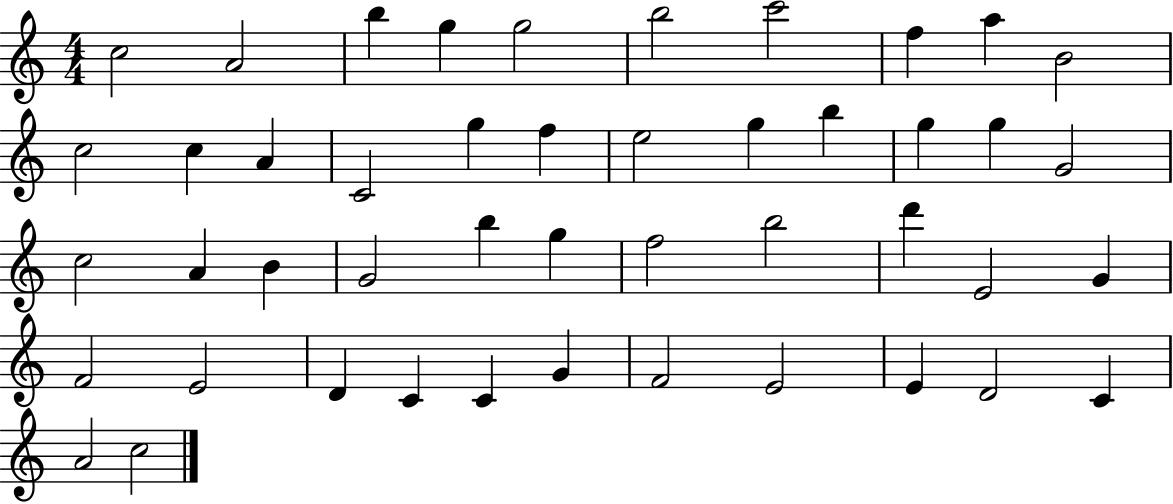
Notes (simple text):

C5/h A4/h B5/q G5/q G5/h B5/h C6/h F5/q A5/q B4/h C5/h C5/q A4/q C4/h G5/q F5/q E5/h G5/q B5/q G5/q G5/q G4/h C5/h A4/q B4/q G4/h B5/q G5/q F5/h B5/h D6/q E4/h G4/q F4/h E4/h D4/q C4/q C4/q G4/q F4/h E4/h E4/q D4/h C4/q A4/h C5/h